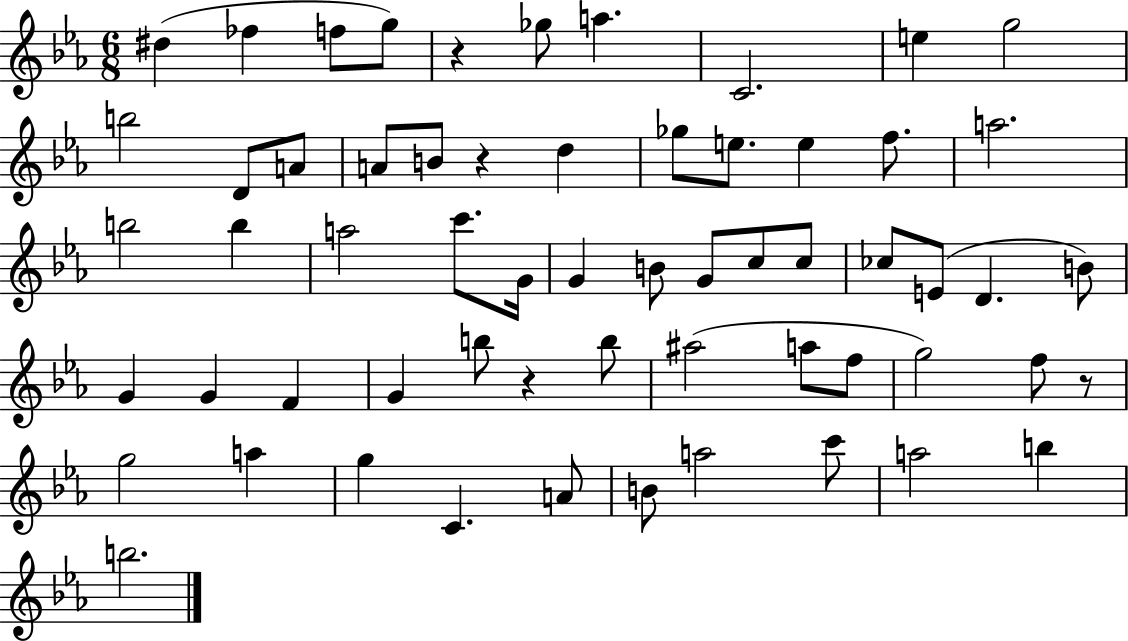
D#5/q Fb5/q F5/e G5/e R/q Gb5/e A5/q. C4/h. E5/q G5/h B5/h D4/e A4/e A4/e B4/e R/q D5/q Gb5/e E5/e. E5/q F5/e. A5/h. B5/h B5/q A5/h C6/e. G4/s G4/q B4/e G4/e C5/e C5/e Cb5/e E4/e D4/q. B4/e G4/q G4/q F4/q G4/q B5/e R/q B5/e A#5/h A5/e F5/e G5/h F5/e R/e G5/h A5/q G5/q C4/q. A4/e B4/e A5/h C6/e A5/h B5/q B5/h.